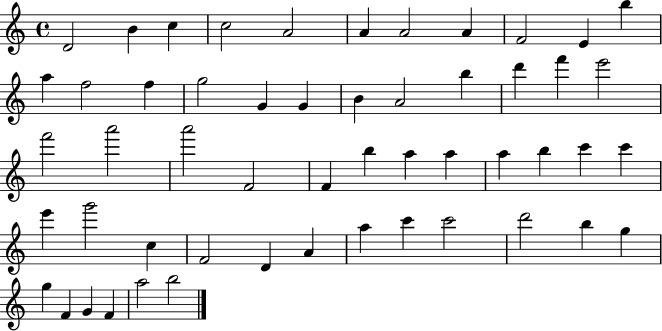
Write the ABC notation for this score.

X:1
T:
M:C
L:1/8
K:C
D4 B2 c2 | c4 A4 | A2 A4 A2 | F4 E2 b2 |
a2 f4 f2 | g4 G2 G2 | B2 A4 b2 | d'2 f'2 e'4 |
f'4 a'4 | a'4 F4 | F2 b2 a2 a2 | a2 b2 c'2 c'2 |
e'2 g'4 c2 | F4 D2 A2 | a2 c'2 c'4 | d'4 b2 g2 |
g2 F2 G2 F2 | a4 b4 |]